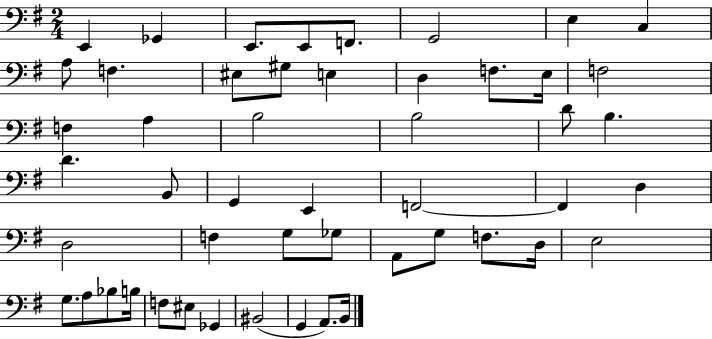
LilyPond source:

{
  \clef bass
  \numericTimeSignature
  \time 2/4
  \key g \major
  e,4 ges,4 | e,8. e,8 f,8. | g,2 | e4 c4 | \break a8 f4. | eis8 gis8 e4 | d4 f8. e16 | f2 | \break f4 a4 | b2 | b2 | d'8 b4. | \break d'4. b,8 | g,4 e,4 | f,2~ | f,4 d4 | \break d2 | f4 g8 ges8 | a,8 g8 f8. d16 | e2 | \break g8. a8 bes8 b16 | f8 eis8 ges,4 | bis,2( | g,4 a,8.) b,16 | \break \bar "|."
}